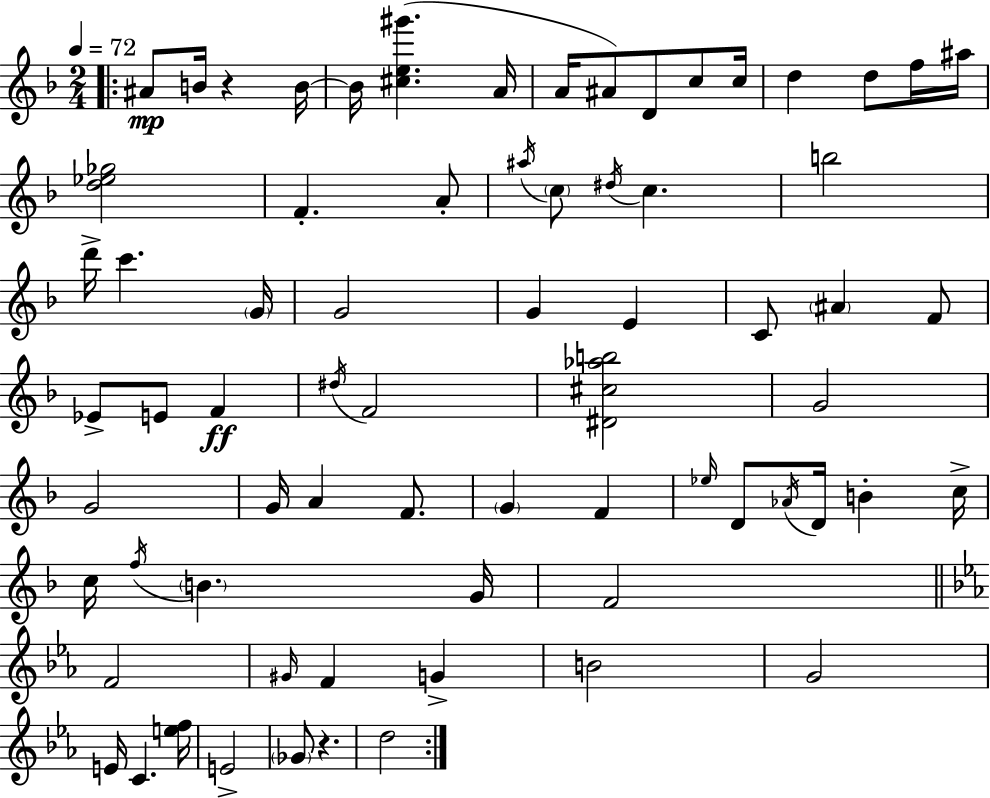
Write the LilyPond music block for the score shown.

{
  \clef treble
  \numericTimeSignature
  \time 2/4
  \key d \minor
  \tempo 4 = 72
  \repeat volta 2 { \bar ".|:" ais'8\mp b'16 r4 b'16~ | b'16 <cis'' e'' gis'''>4.( a'16 | a'16 ais'8) d'8 c''8 c''16 | d''4 d''8 f''16 ais''16 | \break <d'' ees'' ges''>2 | f'4.-. a'8-. | \acciaccatura { ais''16 } \parenthesize c''8 \acciaccatura { dis''16 } c''4. | b''2 | \break d'''16-> c'''4. \parenthesize g'16 | g'2 | g'4 e'4 | c'8 \parenthesize ais'4 f'8 | \break ees'8-> e'8 f'4\ff | \acciaccatura { dis''16 } f'2 | <dis' cis'' aes'' b''>2 | g'2 | \break g'2 | g'16 a'4 f'8. | \parenthesize g'4 f'4 | \grace { ees''16 } d'8 \acciaccatura { aes'16 } d'16 b'4-. c''16-> | \break c''16 \acciaccatura { f''16 } \parenthesize b'4. g'16 | f'2 | \bar "||" \break \key ees \major f'2 | \grace { gis'16 } f'4 g'4-> | b'2 | g'2 | \break e'16 c'4. <e'' f''>16 | e'2-> | \parenthesize ges'8 r4. | d''2 | \break }
}